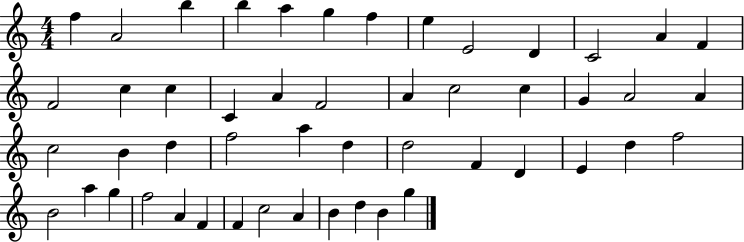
{
  \clef treble
  \numericTimeSignature
  \time 4/4
  \key c \major
  f''4 a'2 b''4 | b''4 a''4 g''4 f''4 | e''4 e'2 d'4 | c'2 a'4 f'4 | \break f'2 c''4 c''4 | c'4 a'4 f'2 | a'4 c''2 c''4 | g'4 a'2 a'4 | \break c''2 b'4 d''4 | f''2 a''4 d''4 | d''2 f'4 d'4 | e'4 d''4 f''2 | \break b'2 a''4 g''4 | f''2 a'4 f'4 | f'4 c''2 a'4 | b'4 d''4 b'4 g''4 | \break \bar "|."
}